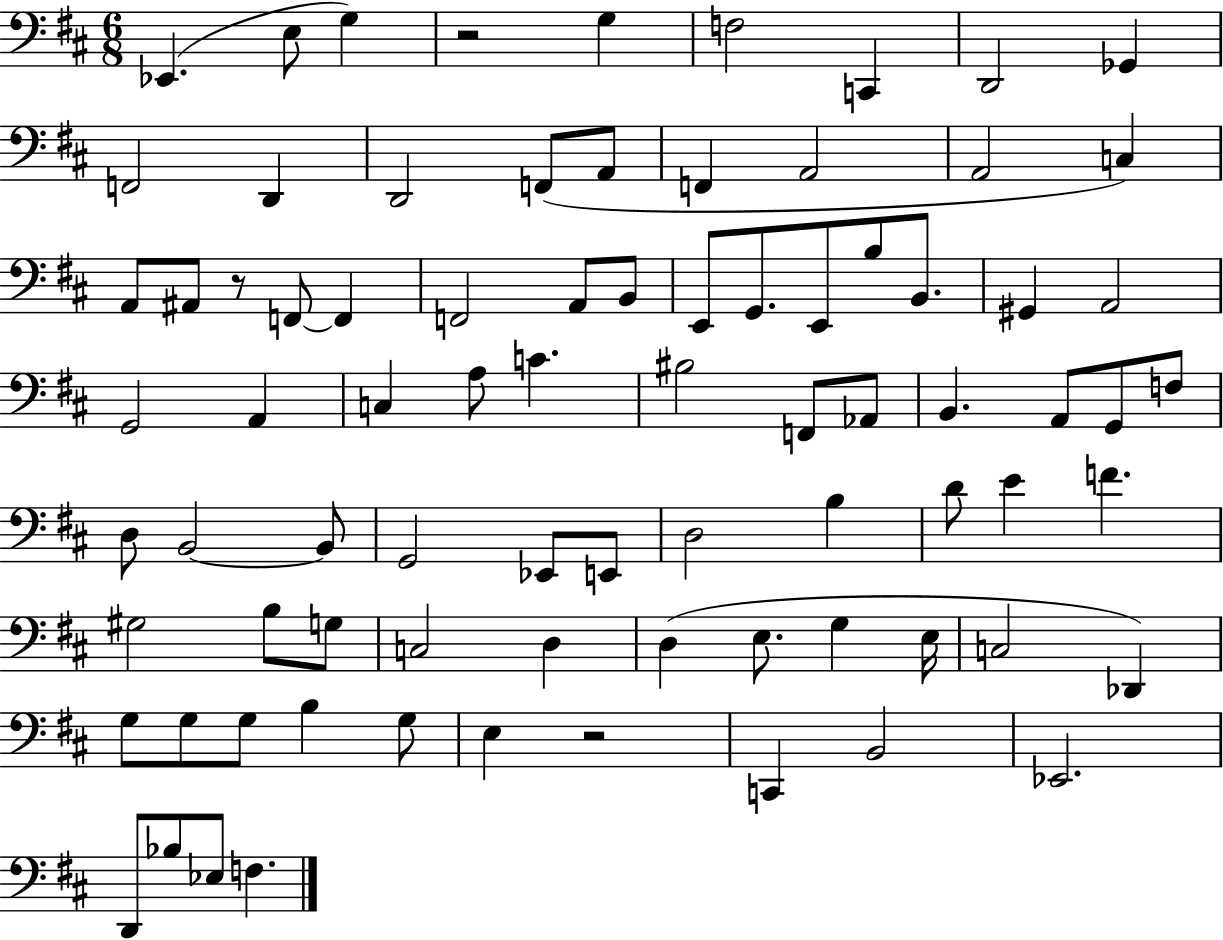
Eb2/q. E3/e G3/q R/h G3/q F3/h C2/q D2/h Gb2/q F2/h D2/q D2/h F2/e A2/e F2/q A2/h A2/h C3/q A2/e A#2/e R/e F2/e F2/q F2/h A2/e B2/e E2/e G2/e. E2/e B3/e B2/e. G#2/q A2/h G2/h A2/q C3/q A3/e C4/q. B#3/h F2/e Ab2/e B2/q. A2/e G2/e F3/e D3/e B2/h B2/e G2/h Eb2/e E2/e D3/h B3/q D4/e E4/q F4/q. G#3/h B3/e G3/e C3/h D3/q D3/q E3/e. G3/q E3/s C3/h Db2/q G3/e G3/e G3/e B3/q G3/e E3/q R/h C2/q B2/h Eb2/h. D2/e Bb3/e Eb3/e F3/q.